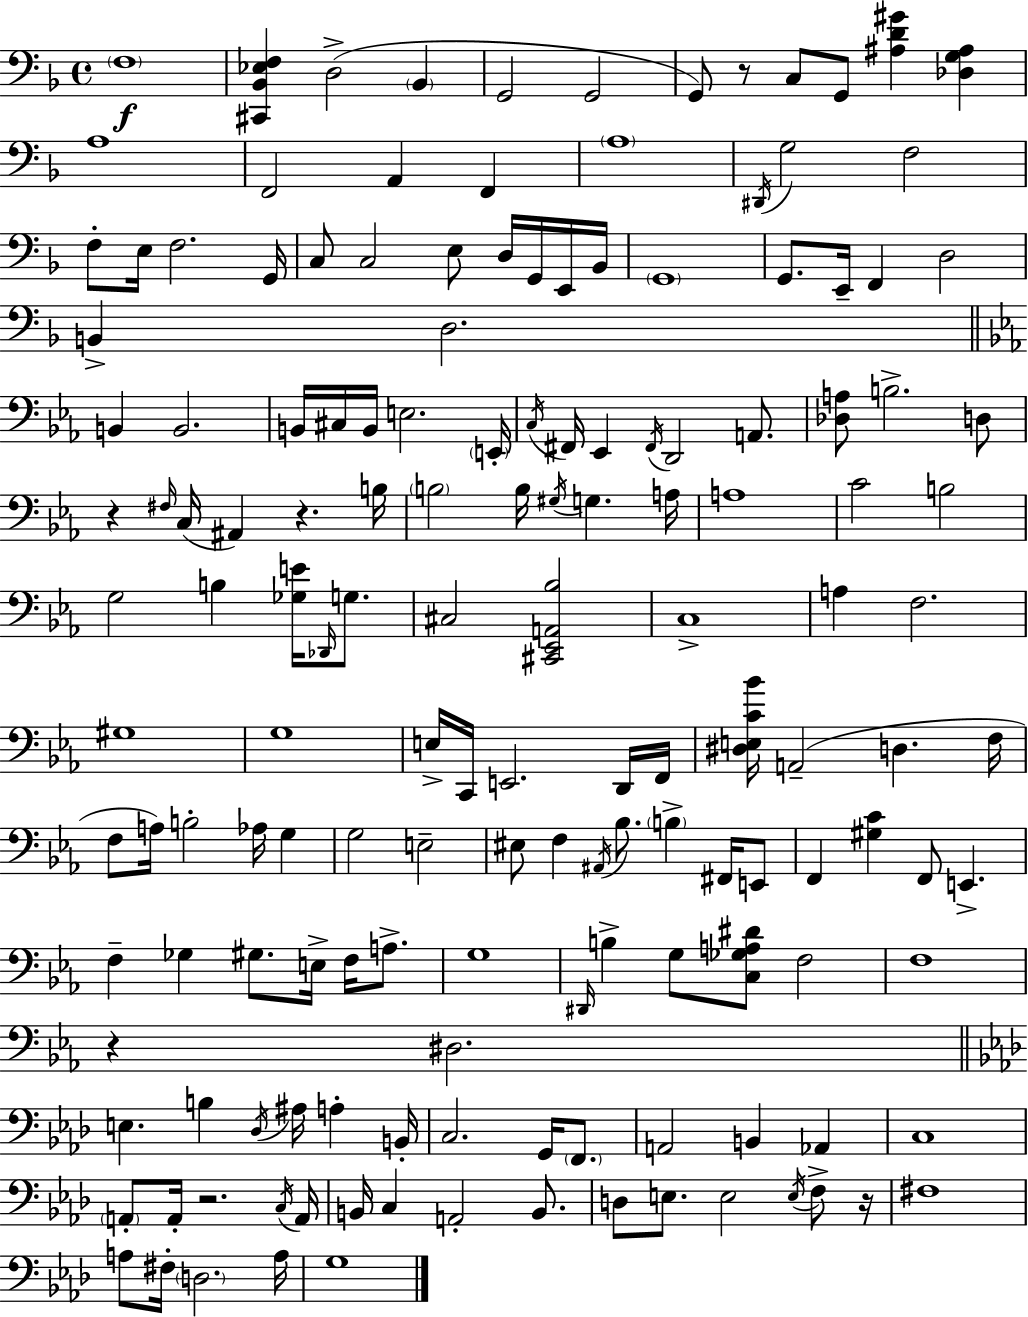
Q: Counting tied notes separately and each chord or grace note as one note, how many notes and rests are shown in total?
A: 156